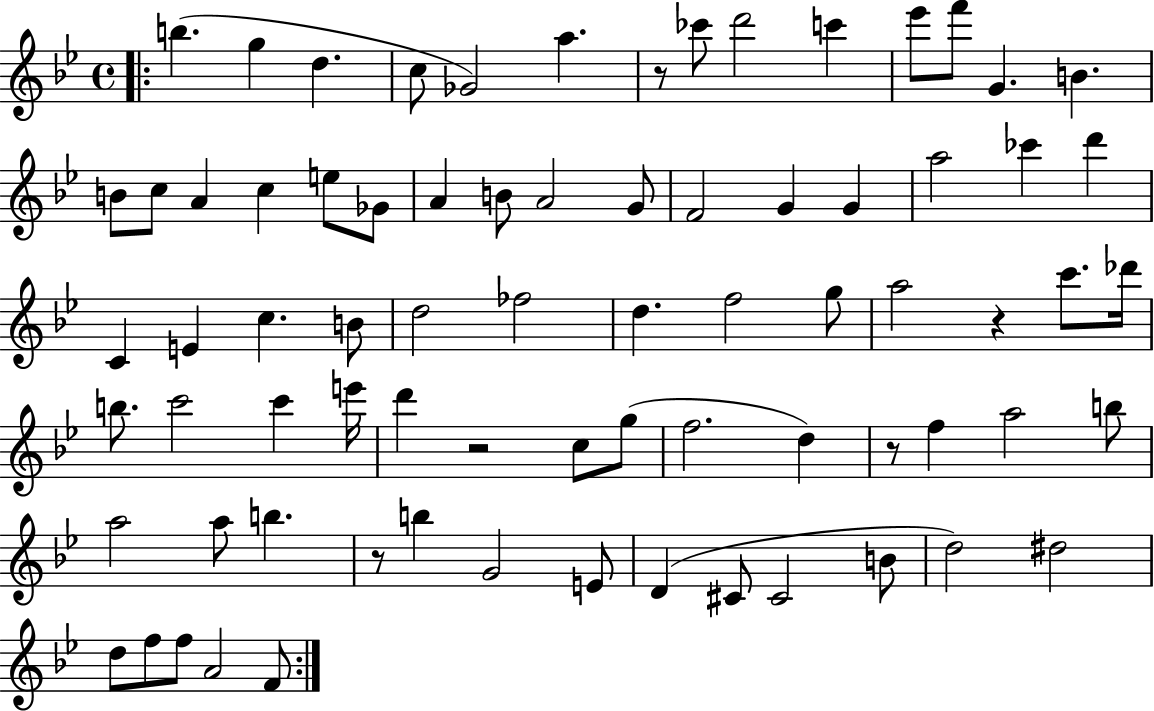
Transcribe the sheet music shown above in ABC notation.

X:1
T:
M:C
L:1/8
K:Bb
|: (=b3 g2 d3 | c _G4) a3 | z _c' d'4 =c'2 | e' f' G3 =B3 |
=B c A2 c2 =e _G | A2 =B A4 G | F4 G2 G2 | a4 _c'2 d'2 |
C2 =E2 c3 =B | d4 _f4 | d3 f4 g | a4 z2 c'3/2 _d'/2 |
=b3/2 c'4 c'2 =e'/2 | d'2 z4 c (g | f6 d2) | z f2 a4 =b |
a4 a =b3 | z =b2 G4 =E | (D2 ^C ^C4 =B | d4) ^d4 |
d f f A4 F :|